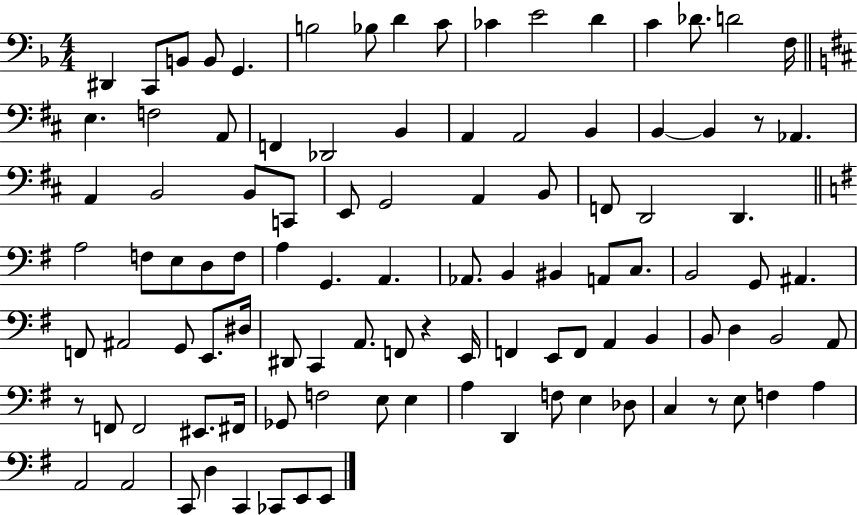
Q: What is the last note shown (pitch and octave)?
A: E2